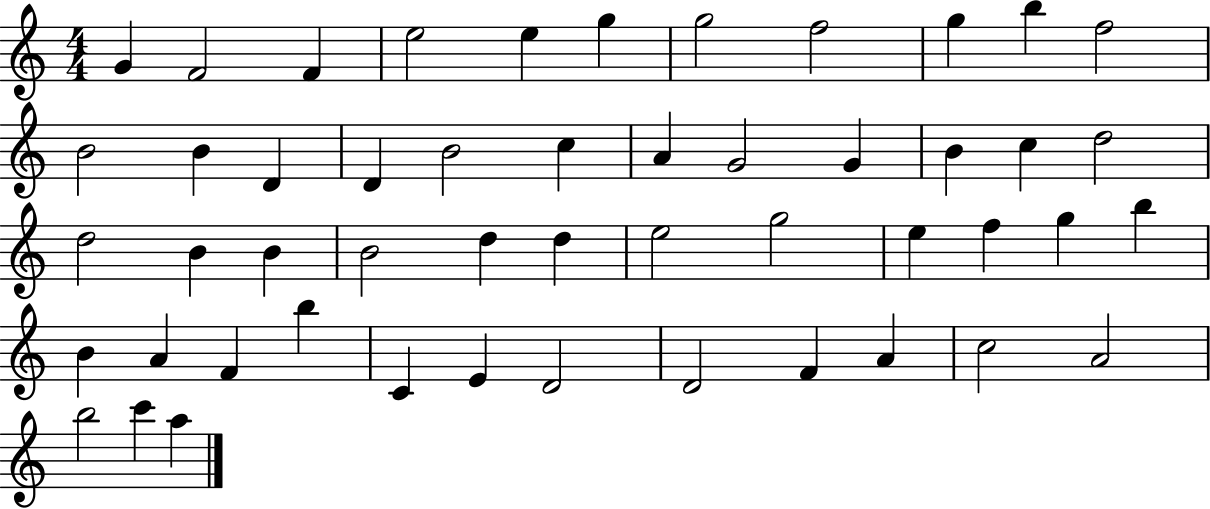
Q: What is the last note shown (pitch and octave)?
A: A5